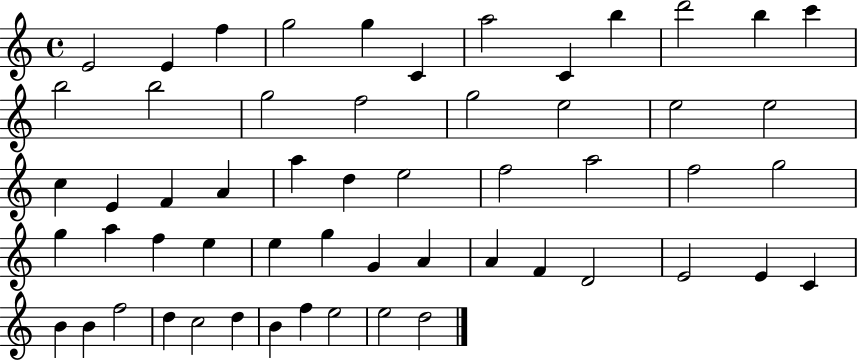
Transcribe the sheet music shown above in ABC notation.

X:1
T:
M:C
L:1/8
K:C
E4 E2 f2 | g4 g2 C2 | a4 C2 b2 | d'4 b2 c'2 |
b4 b4 | g4 f4 | g4 e4 | e4 e4 |
c2 E2 F2 A2 | a2 d2 e4 | f4 a4 | f4 g4 |
g2 a2 f2 e2 | e2 g2 G2 A2 | A2 F2 D4 | E4 E2 C2 |
B2 B2 f4 | d2 c4 d2 | B2 f2 e4 | e4 d4 |]